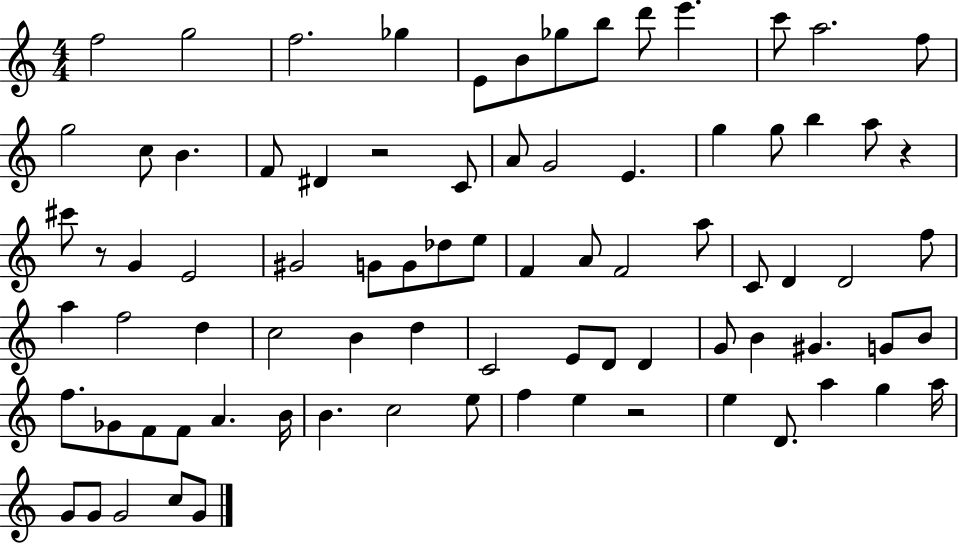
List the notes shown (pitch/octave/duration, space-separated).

F5/h G5/h F5/h. Gb5/q E4/e B4/e Gb5/e B5/e D6/e E6/q. C6/e A5/h. F5/e G5/h C5/e B4/q. F4/e D#4/q R/h C4/e A4/e G4/h E4/q. G5/q G5/e B5/q A5/e R/q C#6/e R/e G4/q E4/h G#4/h G4/e G4/e Db5/e E5/e F4/q A4/e F4/h A5/e C4/e D4/q D4/h F5/e A5/q F5/h D5/q C5/h B4/q D5/q C4/h E4/e D4/e D4/q G4/e B4/q G#4/q. G4/e B4/e F5/e. Gb4/e F4/e F4/e A4/q. B4/s B4/q. C5/h E5/e F5/q E5/q R/h E5/q D4/e. A5/q G5/q A5/s G4/e G4/e G4/h C5/e G4/e